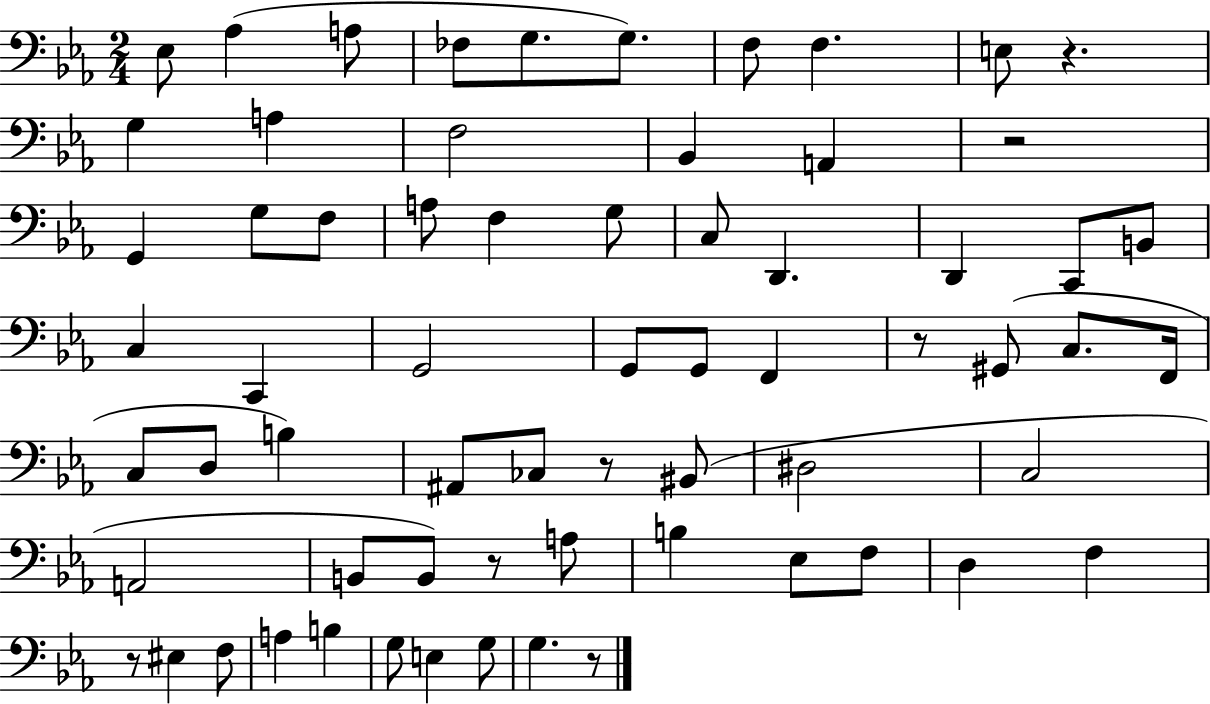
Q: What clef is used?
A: bass